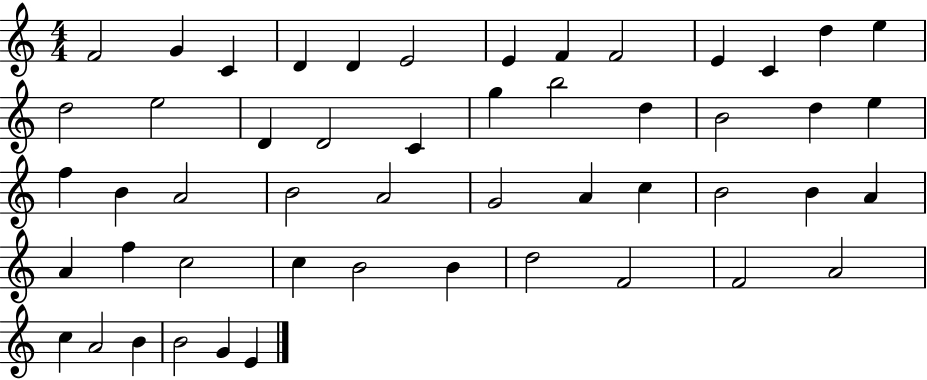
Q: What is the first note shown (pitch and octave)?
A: F4